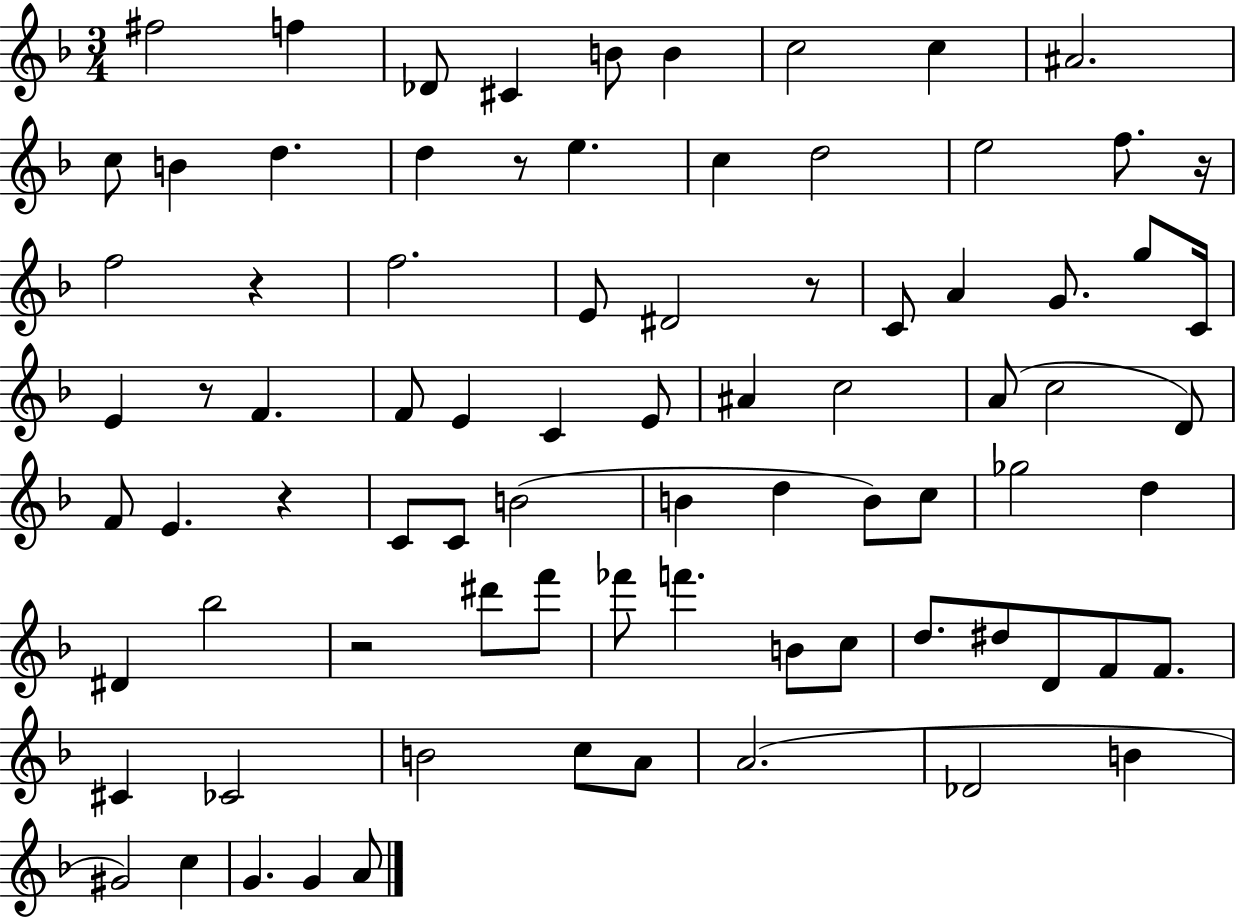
{
  \clef treble
  \numericTimeSignature
  \time 3/4
  \key f \major
  fis''2 f''4 | des'8 cis'4 b'8 b'4 | c''2 c''4 | ais'2. | \break c''8 b'4 d''4. | d''4 r8 e''4. | c''4 d''2 | e''2 f''8. r16 | \break f''2 r4 | f''2. | e'8 dis'2 r8 | c'8 a'4 g'8. g''8 c'16 | \break e'4 r8 f'4. | f'8 e'4 c'4 e'8 | ais'4 c''2 | a'8( c''2 d'8) | \break f'8 e'4. r4 | c'8 c'8 b'2( | b'4 d''4 b'8) c''8 | ges''2 d''4 | \break dis'4 bes''2 | r2 dis'''8 f'''8 | fes'''8 f'''4. b'8 c''8 | d''8. dis''8 d'8 f'8 f'8. | \break cis'4 ces'2 | b'2 c''8 a'8 | a'2.( | des'2 b'4 | \break gis'2) c''4 | g'4. g'4 a'8 | \bar "|."
}